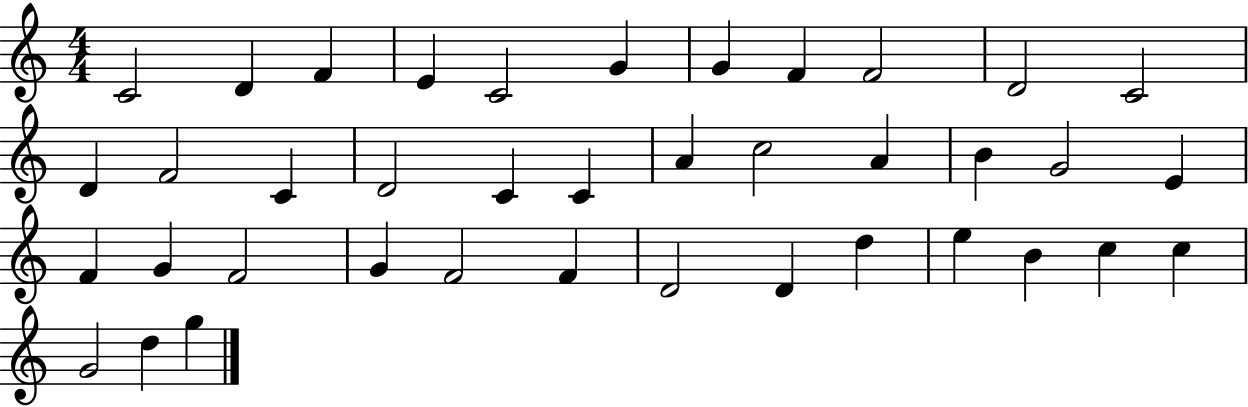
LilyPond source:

{
  \clef treble
  \numericTimeSignature
  \time 4/4
  \key c \major
  c'2 d'4 f'4 | e'4 c'2 g'4 | g'4 f'4 f'2 | d'2 c'2 | \break d'4 f'2 c'4 | d'2 c'4 c'4 | a'4 c''2 a'4 | b'4 g'2 e'4 | \break f'4 g'4 f'2 | g'4 f'2 f'4 | d'2 d'4 d''4 | e''4 b'4 c''4 c''4 | \break g'2 d''4 g''4 | \bar "|."
}